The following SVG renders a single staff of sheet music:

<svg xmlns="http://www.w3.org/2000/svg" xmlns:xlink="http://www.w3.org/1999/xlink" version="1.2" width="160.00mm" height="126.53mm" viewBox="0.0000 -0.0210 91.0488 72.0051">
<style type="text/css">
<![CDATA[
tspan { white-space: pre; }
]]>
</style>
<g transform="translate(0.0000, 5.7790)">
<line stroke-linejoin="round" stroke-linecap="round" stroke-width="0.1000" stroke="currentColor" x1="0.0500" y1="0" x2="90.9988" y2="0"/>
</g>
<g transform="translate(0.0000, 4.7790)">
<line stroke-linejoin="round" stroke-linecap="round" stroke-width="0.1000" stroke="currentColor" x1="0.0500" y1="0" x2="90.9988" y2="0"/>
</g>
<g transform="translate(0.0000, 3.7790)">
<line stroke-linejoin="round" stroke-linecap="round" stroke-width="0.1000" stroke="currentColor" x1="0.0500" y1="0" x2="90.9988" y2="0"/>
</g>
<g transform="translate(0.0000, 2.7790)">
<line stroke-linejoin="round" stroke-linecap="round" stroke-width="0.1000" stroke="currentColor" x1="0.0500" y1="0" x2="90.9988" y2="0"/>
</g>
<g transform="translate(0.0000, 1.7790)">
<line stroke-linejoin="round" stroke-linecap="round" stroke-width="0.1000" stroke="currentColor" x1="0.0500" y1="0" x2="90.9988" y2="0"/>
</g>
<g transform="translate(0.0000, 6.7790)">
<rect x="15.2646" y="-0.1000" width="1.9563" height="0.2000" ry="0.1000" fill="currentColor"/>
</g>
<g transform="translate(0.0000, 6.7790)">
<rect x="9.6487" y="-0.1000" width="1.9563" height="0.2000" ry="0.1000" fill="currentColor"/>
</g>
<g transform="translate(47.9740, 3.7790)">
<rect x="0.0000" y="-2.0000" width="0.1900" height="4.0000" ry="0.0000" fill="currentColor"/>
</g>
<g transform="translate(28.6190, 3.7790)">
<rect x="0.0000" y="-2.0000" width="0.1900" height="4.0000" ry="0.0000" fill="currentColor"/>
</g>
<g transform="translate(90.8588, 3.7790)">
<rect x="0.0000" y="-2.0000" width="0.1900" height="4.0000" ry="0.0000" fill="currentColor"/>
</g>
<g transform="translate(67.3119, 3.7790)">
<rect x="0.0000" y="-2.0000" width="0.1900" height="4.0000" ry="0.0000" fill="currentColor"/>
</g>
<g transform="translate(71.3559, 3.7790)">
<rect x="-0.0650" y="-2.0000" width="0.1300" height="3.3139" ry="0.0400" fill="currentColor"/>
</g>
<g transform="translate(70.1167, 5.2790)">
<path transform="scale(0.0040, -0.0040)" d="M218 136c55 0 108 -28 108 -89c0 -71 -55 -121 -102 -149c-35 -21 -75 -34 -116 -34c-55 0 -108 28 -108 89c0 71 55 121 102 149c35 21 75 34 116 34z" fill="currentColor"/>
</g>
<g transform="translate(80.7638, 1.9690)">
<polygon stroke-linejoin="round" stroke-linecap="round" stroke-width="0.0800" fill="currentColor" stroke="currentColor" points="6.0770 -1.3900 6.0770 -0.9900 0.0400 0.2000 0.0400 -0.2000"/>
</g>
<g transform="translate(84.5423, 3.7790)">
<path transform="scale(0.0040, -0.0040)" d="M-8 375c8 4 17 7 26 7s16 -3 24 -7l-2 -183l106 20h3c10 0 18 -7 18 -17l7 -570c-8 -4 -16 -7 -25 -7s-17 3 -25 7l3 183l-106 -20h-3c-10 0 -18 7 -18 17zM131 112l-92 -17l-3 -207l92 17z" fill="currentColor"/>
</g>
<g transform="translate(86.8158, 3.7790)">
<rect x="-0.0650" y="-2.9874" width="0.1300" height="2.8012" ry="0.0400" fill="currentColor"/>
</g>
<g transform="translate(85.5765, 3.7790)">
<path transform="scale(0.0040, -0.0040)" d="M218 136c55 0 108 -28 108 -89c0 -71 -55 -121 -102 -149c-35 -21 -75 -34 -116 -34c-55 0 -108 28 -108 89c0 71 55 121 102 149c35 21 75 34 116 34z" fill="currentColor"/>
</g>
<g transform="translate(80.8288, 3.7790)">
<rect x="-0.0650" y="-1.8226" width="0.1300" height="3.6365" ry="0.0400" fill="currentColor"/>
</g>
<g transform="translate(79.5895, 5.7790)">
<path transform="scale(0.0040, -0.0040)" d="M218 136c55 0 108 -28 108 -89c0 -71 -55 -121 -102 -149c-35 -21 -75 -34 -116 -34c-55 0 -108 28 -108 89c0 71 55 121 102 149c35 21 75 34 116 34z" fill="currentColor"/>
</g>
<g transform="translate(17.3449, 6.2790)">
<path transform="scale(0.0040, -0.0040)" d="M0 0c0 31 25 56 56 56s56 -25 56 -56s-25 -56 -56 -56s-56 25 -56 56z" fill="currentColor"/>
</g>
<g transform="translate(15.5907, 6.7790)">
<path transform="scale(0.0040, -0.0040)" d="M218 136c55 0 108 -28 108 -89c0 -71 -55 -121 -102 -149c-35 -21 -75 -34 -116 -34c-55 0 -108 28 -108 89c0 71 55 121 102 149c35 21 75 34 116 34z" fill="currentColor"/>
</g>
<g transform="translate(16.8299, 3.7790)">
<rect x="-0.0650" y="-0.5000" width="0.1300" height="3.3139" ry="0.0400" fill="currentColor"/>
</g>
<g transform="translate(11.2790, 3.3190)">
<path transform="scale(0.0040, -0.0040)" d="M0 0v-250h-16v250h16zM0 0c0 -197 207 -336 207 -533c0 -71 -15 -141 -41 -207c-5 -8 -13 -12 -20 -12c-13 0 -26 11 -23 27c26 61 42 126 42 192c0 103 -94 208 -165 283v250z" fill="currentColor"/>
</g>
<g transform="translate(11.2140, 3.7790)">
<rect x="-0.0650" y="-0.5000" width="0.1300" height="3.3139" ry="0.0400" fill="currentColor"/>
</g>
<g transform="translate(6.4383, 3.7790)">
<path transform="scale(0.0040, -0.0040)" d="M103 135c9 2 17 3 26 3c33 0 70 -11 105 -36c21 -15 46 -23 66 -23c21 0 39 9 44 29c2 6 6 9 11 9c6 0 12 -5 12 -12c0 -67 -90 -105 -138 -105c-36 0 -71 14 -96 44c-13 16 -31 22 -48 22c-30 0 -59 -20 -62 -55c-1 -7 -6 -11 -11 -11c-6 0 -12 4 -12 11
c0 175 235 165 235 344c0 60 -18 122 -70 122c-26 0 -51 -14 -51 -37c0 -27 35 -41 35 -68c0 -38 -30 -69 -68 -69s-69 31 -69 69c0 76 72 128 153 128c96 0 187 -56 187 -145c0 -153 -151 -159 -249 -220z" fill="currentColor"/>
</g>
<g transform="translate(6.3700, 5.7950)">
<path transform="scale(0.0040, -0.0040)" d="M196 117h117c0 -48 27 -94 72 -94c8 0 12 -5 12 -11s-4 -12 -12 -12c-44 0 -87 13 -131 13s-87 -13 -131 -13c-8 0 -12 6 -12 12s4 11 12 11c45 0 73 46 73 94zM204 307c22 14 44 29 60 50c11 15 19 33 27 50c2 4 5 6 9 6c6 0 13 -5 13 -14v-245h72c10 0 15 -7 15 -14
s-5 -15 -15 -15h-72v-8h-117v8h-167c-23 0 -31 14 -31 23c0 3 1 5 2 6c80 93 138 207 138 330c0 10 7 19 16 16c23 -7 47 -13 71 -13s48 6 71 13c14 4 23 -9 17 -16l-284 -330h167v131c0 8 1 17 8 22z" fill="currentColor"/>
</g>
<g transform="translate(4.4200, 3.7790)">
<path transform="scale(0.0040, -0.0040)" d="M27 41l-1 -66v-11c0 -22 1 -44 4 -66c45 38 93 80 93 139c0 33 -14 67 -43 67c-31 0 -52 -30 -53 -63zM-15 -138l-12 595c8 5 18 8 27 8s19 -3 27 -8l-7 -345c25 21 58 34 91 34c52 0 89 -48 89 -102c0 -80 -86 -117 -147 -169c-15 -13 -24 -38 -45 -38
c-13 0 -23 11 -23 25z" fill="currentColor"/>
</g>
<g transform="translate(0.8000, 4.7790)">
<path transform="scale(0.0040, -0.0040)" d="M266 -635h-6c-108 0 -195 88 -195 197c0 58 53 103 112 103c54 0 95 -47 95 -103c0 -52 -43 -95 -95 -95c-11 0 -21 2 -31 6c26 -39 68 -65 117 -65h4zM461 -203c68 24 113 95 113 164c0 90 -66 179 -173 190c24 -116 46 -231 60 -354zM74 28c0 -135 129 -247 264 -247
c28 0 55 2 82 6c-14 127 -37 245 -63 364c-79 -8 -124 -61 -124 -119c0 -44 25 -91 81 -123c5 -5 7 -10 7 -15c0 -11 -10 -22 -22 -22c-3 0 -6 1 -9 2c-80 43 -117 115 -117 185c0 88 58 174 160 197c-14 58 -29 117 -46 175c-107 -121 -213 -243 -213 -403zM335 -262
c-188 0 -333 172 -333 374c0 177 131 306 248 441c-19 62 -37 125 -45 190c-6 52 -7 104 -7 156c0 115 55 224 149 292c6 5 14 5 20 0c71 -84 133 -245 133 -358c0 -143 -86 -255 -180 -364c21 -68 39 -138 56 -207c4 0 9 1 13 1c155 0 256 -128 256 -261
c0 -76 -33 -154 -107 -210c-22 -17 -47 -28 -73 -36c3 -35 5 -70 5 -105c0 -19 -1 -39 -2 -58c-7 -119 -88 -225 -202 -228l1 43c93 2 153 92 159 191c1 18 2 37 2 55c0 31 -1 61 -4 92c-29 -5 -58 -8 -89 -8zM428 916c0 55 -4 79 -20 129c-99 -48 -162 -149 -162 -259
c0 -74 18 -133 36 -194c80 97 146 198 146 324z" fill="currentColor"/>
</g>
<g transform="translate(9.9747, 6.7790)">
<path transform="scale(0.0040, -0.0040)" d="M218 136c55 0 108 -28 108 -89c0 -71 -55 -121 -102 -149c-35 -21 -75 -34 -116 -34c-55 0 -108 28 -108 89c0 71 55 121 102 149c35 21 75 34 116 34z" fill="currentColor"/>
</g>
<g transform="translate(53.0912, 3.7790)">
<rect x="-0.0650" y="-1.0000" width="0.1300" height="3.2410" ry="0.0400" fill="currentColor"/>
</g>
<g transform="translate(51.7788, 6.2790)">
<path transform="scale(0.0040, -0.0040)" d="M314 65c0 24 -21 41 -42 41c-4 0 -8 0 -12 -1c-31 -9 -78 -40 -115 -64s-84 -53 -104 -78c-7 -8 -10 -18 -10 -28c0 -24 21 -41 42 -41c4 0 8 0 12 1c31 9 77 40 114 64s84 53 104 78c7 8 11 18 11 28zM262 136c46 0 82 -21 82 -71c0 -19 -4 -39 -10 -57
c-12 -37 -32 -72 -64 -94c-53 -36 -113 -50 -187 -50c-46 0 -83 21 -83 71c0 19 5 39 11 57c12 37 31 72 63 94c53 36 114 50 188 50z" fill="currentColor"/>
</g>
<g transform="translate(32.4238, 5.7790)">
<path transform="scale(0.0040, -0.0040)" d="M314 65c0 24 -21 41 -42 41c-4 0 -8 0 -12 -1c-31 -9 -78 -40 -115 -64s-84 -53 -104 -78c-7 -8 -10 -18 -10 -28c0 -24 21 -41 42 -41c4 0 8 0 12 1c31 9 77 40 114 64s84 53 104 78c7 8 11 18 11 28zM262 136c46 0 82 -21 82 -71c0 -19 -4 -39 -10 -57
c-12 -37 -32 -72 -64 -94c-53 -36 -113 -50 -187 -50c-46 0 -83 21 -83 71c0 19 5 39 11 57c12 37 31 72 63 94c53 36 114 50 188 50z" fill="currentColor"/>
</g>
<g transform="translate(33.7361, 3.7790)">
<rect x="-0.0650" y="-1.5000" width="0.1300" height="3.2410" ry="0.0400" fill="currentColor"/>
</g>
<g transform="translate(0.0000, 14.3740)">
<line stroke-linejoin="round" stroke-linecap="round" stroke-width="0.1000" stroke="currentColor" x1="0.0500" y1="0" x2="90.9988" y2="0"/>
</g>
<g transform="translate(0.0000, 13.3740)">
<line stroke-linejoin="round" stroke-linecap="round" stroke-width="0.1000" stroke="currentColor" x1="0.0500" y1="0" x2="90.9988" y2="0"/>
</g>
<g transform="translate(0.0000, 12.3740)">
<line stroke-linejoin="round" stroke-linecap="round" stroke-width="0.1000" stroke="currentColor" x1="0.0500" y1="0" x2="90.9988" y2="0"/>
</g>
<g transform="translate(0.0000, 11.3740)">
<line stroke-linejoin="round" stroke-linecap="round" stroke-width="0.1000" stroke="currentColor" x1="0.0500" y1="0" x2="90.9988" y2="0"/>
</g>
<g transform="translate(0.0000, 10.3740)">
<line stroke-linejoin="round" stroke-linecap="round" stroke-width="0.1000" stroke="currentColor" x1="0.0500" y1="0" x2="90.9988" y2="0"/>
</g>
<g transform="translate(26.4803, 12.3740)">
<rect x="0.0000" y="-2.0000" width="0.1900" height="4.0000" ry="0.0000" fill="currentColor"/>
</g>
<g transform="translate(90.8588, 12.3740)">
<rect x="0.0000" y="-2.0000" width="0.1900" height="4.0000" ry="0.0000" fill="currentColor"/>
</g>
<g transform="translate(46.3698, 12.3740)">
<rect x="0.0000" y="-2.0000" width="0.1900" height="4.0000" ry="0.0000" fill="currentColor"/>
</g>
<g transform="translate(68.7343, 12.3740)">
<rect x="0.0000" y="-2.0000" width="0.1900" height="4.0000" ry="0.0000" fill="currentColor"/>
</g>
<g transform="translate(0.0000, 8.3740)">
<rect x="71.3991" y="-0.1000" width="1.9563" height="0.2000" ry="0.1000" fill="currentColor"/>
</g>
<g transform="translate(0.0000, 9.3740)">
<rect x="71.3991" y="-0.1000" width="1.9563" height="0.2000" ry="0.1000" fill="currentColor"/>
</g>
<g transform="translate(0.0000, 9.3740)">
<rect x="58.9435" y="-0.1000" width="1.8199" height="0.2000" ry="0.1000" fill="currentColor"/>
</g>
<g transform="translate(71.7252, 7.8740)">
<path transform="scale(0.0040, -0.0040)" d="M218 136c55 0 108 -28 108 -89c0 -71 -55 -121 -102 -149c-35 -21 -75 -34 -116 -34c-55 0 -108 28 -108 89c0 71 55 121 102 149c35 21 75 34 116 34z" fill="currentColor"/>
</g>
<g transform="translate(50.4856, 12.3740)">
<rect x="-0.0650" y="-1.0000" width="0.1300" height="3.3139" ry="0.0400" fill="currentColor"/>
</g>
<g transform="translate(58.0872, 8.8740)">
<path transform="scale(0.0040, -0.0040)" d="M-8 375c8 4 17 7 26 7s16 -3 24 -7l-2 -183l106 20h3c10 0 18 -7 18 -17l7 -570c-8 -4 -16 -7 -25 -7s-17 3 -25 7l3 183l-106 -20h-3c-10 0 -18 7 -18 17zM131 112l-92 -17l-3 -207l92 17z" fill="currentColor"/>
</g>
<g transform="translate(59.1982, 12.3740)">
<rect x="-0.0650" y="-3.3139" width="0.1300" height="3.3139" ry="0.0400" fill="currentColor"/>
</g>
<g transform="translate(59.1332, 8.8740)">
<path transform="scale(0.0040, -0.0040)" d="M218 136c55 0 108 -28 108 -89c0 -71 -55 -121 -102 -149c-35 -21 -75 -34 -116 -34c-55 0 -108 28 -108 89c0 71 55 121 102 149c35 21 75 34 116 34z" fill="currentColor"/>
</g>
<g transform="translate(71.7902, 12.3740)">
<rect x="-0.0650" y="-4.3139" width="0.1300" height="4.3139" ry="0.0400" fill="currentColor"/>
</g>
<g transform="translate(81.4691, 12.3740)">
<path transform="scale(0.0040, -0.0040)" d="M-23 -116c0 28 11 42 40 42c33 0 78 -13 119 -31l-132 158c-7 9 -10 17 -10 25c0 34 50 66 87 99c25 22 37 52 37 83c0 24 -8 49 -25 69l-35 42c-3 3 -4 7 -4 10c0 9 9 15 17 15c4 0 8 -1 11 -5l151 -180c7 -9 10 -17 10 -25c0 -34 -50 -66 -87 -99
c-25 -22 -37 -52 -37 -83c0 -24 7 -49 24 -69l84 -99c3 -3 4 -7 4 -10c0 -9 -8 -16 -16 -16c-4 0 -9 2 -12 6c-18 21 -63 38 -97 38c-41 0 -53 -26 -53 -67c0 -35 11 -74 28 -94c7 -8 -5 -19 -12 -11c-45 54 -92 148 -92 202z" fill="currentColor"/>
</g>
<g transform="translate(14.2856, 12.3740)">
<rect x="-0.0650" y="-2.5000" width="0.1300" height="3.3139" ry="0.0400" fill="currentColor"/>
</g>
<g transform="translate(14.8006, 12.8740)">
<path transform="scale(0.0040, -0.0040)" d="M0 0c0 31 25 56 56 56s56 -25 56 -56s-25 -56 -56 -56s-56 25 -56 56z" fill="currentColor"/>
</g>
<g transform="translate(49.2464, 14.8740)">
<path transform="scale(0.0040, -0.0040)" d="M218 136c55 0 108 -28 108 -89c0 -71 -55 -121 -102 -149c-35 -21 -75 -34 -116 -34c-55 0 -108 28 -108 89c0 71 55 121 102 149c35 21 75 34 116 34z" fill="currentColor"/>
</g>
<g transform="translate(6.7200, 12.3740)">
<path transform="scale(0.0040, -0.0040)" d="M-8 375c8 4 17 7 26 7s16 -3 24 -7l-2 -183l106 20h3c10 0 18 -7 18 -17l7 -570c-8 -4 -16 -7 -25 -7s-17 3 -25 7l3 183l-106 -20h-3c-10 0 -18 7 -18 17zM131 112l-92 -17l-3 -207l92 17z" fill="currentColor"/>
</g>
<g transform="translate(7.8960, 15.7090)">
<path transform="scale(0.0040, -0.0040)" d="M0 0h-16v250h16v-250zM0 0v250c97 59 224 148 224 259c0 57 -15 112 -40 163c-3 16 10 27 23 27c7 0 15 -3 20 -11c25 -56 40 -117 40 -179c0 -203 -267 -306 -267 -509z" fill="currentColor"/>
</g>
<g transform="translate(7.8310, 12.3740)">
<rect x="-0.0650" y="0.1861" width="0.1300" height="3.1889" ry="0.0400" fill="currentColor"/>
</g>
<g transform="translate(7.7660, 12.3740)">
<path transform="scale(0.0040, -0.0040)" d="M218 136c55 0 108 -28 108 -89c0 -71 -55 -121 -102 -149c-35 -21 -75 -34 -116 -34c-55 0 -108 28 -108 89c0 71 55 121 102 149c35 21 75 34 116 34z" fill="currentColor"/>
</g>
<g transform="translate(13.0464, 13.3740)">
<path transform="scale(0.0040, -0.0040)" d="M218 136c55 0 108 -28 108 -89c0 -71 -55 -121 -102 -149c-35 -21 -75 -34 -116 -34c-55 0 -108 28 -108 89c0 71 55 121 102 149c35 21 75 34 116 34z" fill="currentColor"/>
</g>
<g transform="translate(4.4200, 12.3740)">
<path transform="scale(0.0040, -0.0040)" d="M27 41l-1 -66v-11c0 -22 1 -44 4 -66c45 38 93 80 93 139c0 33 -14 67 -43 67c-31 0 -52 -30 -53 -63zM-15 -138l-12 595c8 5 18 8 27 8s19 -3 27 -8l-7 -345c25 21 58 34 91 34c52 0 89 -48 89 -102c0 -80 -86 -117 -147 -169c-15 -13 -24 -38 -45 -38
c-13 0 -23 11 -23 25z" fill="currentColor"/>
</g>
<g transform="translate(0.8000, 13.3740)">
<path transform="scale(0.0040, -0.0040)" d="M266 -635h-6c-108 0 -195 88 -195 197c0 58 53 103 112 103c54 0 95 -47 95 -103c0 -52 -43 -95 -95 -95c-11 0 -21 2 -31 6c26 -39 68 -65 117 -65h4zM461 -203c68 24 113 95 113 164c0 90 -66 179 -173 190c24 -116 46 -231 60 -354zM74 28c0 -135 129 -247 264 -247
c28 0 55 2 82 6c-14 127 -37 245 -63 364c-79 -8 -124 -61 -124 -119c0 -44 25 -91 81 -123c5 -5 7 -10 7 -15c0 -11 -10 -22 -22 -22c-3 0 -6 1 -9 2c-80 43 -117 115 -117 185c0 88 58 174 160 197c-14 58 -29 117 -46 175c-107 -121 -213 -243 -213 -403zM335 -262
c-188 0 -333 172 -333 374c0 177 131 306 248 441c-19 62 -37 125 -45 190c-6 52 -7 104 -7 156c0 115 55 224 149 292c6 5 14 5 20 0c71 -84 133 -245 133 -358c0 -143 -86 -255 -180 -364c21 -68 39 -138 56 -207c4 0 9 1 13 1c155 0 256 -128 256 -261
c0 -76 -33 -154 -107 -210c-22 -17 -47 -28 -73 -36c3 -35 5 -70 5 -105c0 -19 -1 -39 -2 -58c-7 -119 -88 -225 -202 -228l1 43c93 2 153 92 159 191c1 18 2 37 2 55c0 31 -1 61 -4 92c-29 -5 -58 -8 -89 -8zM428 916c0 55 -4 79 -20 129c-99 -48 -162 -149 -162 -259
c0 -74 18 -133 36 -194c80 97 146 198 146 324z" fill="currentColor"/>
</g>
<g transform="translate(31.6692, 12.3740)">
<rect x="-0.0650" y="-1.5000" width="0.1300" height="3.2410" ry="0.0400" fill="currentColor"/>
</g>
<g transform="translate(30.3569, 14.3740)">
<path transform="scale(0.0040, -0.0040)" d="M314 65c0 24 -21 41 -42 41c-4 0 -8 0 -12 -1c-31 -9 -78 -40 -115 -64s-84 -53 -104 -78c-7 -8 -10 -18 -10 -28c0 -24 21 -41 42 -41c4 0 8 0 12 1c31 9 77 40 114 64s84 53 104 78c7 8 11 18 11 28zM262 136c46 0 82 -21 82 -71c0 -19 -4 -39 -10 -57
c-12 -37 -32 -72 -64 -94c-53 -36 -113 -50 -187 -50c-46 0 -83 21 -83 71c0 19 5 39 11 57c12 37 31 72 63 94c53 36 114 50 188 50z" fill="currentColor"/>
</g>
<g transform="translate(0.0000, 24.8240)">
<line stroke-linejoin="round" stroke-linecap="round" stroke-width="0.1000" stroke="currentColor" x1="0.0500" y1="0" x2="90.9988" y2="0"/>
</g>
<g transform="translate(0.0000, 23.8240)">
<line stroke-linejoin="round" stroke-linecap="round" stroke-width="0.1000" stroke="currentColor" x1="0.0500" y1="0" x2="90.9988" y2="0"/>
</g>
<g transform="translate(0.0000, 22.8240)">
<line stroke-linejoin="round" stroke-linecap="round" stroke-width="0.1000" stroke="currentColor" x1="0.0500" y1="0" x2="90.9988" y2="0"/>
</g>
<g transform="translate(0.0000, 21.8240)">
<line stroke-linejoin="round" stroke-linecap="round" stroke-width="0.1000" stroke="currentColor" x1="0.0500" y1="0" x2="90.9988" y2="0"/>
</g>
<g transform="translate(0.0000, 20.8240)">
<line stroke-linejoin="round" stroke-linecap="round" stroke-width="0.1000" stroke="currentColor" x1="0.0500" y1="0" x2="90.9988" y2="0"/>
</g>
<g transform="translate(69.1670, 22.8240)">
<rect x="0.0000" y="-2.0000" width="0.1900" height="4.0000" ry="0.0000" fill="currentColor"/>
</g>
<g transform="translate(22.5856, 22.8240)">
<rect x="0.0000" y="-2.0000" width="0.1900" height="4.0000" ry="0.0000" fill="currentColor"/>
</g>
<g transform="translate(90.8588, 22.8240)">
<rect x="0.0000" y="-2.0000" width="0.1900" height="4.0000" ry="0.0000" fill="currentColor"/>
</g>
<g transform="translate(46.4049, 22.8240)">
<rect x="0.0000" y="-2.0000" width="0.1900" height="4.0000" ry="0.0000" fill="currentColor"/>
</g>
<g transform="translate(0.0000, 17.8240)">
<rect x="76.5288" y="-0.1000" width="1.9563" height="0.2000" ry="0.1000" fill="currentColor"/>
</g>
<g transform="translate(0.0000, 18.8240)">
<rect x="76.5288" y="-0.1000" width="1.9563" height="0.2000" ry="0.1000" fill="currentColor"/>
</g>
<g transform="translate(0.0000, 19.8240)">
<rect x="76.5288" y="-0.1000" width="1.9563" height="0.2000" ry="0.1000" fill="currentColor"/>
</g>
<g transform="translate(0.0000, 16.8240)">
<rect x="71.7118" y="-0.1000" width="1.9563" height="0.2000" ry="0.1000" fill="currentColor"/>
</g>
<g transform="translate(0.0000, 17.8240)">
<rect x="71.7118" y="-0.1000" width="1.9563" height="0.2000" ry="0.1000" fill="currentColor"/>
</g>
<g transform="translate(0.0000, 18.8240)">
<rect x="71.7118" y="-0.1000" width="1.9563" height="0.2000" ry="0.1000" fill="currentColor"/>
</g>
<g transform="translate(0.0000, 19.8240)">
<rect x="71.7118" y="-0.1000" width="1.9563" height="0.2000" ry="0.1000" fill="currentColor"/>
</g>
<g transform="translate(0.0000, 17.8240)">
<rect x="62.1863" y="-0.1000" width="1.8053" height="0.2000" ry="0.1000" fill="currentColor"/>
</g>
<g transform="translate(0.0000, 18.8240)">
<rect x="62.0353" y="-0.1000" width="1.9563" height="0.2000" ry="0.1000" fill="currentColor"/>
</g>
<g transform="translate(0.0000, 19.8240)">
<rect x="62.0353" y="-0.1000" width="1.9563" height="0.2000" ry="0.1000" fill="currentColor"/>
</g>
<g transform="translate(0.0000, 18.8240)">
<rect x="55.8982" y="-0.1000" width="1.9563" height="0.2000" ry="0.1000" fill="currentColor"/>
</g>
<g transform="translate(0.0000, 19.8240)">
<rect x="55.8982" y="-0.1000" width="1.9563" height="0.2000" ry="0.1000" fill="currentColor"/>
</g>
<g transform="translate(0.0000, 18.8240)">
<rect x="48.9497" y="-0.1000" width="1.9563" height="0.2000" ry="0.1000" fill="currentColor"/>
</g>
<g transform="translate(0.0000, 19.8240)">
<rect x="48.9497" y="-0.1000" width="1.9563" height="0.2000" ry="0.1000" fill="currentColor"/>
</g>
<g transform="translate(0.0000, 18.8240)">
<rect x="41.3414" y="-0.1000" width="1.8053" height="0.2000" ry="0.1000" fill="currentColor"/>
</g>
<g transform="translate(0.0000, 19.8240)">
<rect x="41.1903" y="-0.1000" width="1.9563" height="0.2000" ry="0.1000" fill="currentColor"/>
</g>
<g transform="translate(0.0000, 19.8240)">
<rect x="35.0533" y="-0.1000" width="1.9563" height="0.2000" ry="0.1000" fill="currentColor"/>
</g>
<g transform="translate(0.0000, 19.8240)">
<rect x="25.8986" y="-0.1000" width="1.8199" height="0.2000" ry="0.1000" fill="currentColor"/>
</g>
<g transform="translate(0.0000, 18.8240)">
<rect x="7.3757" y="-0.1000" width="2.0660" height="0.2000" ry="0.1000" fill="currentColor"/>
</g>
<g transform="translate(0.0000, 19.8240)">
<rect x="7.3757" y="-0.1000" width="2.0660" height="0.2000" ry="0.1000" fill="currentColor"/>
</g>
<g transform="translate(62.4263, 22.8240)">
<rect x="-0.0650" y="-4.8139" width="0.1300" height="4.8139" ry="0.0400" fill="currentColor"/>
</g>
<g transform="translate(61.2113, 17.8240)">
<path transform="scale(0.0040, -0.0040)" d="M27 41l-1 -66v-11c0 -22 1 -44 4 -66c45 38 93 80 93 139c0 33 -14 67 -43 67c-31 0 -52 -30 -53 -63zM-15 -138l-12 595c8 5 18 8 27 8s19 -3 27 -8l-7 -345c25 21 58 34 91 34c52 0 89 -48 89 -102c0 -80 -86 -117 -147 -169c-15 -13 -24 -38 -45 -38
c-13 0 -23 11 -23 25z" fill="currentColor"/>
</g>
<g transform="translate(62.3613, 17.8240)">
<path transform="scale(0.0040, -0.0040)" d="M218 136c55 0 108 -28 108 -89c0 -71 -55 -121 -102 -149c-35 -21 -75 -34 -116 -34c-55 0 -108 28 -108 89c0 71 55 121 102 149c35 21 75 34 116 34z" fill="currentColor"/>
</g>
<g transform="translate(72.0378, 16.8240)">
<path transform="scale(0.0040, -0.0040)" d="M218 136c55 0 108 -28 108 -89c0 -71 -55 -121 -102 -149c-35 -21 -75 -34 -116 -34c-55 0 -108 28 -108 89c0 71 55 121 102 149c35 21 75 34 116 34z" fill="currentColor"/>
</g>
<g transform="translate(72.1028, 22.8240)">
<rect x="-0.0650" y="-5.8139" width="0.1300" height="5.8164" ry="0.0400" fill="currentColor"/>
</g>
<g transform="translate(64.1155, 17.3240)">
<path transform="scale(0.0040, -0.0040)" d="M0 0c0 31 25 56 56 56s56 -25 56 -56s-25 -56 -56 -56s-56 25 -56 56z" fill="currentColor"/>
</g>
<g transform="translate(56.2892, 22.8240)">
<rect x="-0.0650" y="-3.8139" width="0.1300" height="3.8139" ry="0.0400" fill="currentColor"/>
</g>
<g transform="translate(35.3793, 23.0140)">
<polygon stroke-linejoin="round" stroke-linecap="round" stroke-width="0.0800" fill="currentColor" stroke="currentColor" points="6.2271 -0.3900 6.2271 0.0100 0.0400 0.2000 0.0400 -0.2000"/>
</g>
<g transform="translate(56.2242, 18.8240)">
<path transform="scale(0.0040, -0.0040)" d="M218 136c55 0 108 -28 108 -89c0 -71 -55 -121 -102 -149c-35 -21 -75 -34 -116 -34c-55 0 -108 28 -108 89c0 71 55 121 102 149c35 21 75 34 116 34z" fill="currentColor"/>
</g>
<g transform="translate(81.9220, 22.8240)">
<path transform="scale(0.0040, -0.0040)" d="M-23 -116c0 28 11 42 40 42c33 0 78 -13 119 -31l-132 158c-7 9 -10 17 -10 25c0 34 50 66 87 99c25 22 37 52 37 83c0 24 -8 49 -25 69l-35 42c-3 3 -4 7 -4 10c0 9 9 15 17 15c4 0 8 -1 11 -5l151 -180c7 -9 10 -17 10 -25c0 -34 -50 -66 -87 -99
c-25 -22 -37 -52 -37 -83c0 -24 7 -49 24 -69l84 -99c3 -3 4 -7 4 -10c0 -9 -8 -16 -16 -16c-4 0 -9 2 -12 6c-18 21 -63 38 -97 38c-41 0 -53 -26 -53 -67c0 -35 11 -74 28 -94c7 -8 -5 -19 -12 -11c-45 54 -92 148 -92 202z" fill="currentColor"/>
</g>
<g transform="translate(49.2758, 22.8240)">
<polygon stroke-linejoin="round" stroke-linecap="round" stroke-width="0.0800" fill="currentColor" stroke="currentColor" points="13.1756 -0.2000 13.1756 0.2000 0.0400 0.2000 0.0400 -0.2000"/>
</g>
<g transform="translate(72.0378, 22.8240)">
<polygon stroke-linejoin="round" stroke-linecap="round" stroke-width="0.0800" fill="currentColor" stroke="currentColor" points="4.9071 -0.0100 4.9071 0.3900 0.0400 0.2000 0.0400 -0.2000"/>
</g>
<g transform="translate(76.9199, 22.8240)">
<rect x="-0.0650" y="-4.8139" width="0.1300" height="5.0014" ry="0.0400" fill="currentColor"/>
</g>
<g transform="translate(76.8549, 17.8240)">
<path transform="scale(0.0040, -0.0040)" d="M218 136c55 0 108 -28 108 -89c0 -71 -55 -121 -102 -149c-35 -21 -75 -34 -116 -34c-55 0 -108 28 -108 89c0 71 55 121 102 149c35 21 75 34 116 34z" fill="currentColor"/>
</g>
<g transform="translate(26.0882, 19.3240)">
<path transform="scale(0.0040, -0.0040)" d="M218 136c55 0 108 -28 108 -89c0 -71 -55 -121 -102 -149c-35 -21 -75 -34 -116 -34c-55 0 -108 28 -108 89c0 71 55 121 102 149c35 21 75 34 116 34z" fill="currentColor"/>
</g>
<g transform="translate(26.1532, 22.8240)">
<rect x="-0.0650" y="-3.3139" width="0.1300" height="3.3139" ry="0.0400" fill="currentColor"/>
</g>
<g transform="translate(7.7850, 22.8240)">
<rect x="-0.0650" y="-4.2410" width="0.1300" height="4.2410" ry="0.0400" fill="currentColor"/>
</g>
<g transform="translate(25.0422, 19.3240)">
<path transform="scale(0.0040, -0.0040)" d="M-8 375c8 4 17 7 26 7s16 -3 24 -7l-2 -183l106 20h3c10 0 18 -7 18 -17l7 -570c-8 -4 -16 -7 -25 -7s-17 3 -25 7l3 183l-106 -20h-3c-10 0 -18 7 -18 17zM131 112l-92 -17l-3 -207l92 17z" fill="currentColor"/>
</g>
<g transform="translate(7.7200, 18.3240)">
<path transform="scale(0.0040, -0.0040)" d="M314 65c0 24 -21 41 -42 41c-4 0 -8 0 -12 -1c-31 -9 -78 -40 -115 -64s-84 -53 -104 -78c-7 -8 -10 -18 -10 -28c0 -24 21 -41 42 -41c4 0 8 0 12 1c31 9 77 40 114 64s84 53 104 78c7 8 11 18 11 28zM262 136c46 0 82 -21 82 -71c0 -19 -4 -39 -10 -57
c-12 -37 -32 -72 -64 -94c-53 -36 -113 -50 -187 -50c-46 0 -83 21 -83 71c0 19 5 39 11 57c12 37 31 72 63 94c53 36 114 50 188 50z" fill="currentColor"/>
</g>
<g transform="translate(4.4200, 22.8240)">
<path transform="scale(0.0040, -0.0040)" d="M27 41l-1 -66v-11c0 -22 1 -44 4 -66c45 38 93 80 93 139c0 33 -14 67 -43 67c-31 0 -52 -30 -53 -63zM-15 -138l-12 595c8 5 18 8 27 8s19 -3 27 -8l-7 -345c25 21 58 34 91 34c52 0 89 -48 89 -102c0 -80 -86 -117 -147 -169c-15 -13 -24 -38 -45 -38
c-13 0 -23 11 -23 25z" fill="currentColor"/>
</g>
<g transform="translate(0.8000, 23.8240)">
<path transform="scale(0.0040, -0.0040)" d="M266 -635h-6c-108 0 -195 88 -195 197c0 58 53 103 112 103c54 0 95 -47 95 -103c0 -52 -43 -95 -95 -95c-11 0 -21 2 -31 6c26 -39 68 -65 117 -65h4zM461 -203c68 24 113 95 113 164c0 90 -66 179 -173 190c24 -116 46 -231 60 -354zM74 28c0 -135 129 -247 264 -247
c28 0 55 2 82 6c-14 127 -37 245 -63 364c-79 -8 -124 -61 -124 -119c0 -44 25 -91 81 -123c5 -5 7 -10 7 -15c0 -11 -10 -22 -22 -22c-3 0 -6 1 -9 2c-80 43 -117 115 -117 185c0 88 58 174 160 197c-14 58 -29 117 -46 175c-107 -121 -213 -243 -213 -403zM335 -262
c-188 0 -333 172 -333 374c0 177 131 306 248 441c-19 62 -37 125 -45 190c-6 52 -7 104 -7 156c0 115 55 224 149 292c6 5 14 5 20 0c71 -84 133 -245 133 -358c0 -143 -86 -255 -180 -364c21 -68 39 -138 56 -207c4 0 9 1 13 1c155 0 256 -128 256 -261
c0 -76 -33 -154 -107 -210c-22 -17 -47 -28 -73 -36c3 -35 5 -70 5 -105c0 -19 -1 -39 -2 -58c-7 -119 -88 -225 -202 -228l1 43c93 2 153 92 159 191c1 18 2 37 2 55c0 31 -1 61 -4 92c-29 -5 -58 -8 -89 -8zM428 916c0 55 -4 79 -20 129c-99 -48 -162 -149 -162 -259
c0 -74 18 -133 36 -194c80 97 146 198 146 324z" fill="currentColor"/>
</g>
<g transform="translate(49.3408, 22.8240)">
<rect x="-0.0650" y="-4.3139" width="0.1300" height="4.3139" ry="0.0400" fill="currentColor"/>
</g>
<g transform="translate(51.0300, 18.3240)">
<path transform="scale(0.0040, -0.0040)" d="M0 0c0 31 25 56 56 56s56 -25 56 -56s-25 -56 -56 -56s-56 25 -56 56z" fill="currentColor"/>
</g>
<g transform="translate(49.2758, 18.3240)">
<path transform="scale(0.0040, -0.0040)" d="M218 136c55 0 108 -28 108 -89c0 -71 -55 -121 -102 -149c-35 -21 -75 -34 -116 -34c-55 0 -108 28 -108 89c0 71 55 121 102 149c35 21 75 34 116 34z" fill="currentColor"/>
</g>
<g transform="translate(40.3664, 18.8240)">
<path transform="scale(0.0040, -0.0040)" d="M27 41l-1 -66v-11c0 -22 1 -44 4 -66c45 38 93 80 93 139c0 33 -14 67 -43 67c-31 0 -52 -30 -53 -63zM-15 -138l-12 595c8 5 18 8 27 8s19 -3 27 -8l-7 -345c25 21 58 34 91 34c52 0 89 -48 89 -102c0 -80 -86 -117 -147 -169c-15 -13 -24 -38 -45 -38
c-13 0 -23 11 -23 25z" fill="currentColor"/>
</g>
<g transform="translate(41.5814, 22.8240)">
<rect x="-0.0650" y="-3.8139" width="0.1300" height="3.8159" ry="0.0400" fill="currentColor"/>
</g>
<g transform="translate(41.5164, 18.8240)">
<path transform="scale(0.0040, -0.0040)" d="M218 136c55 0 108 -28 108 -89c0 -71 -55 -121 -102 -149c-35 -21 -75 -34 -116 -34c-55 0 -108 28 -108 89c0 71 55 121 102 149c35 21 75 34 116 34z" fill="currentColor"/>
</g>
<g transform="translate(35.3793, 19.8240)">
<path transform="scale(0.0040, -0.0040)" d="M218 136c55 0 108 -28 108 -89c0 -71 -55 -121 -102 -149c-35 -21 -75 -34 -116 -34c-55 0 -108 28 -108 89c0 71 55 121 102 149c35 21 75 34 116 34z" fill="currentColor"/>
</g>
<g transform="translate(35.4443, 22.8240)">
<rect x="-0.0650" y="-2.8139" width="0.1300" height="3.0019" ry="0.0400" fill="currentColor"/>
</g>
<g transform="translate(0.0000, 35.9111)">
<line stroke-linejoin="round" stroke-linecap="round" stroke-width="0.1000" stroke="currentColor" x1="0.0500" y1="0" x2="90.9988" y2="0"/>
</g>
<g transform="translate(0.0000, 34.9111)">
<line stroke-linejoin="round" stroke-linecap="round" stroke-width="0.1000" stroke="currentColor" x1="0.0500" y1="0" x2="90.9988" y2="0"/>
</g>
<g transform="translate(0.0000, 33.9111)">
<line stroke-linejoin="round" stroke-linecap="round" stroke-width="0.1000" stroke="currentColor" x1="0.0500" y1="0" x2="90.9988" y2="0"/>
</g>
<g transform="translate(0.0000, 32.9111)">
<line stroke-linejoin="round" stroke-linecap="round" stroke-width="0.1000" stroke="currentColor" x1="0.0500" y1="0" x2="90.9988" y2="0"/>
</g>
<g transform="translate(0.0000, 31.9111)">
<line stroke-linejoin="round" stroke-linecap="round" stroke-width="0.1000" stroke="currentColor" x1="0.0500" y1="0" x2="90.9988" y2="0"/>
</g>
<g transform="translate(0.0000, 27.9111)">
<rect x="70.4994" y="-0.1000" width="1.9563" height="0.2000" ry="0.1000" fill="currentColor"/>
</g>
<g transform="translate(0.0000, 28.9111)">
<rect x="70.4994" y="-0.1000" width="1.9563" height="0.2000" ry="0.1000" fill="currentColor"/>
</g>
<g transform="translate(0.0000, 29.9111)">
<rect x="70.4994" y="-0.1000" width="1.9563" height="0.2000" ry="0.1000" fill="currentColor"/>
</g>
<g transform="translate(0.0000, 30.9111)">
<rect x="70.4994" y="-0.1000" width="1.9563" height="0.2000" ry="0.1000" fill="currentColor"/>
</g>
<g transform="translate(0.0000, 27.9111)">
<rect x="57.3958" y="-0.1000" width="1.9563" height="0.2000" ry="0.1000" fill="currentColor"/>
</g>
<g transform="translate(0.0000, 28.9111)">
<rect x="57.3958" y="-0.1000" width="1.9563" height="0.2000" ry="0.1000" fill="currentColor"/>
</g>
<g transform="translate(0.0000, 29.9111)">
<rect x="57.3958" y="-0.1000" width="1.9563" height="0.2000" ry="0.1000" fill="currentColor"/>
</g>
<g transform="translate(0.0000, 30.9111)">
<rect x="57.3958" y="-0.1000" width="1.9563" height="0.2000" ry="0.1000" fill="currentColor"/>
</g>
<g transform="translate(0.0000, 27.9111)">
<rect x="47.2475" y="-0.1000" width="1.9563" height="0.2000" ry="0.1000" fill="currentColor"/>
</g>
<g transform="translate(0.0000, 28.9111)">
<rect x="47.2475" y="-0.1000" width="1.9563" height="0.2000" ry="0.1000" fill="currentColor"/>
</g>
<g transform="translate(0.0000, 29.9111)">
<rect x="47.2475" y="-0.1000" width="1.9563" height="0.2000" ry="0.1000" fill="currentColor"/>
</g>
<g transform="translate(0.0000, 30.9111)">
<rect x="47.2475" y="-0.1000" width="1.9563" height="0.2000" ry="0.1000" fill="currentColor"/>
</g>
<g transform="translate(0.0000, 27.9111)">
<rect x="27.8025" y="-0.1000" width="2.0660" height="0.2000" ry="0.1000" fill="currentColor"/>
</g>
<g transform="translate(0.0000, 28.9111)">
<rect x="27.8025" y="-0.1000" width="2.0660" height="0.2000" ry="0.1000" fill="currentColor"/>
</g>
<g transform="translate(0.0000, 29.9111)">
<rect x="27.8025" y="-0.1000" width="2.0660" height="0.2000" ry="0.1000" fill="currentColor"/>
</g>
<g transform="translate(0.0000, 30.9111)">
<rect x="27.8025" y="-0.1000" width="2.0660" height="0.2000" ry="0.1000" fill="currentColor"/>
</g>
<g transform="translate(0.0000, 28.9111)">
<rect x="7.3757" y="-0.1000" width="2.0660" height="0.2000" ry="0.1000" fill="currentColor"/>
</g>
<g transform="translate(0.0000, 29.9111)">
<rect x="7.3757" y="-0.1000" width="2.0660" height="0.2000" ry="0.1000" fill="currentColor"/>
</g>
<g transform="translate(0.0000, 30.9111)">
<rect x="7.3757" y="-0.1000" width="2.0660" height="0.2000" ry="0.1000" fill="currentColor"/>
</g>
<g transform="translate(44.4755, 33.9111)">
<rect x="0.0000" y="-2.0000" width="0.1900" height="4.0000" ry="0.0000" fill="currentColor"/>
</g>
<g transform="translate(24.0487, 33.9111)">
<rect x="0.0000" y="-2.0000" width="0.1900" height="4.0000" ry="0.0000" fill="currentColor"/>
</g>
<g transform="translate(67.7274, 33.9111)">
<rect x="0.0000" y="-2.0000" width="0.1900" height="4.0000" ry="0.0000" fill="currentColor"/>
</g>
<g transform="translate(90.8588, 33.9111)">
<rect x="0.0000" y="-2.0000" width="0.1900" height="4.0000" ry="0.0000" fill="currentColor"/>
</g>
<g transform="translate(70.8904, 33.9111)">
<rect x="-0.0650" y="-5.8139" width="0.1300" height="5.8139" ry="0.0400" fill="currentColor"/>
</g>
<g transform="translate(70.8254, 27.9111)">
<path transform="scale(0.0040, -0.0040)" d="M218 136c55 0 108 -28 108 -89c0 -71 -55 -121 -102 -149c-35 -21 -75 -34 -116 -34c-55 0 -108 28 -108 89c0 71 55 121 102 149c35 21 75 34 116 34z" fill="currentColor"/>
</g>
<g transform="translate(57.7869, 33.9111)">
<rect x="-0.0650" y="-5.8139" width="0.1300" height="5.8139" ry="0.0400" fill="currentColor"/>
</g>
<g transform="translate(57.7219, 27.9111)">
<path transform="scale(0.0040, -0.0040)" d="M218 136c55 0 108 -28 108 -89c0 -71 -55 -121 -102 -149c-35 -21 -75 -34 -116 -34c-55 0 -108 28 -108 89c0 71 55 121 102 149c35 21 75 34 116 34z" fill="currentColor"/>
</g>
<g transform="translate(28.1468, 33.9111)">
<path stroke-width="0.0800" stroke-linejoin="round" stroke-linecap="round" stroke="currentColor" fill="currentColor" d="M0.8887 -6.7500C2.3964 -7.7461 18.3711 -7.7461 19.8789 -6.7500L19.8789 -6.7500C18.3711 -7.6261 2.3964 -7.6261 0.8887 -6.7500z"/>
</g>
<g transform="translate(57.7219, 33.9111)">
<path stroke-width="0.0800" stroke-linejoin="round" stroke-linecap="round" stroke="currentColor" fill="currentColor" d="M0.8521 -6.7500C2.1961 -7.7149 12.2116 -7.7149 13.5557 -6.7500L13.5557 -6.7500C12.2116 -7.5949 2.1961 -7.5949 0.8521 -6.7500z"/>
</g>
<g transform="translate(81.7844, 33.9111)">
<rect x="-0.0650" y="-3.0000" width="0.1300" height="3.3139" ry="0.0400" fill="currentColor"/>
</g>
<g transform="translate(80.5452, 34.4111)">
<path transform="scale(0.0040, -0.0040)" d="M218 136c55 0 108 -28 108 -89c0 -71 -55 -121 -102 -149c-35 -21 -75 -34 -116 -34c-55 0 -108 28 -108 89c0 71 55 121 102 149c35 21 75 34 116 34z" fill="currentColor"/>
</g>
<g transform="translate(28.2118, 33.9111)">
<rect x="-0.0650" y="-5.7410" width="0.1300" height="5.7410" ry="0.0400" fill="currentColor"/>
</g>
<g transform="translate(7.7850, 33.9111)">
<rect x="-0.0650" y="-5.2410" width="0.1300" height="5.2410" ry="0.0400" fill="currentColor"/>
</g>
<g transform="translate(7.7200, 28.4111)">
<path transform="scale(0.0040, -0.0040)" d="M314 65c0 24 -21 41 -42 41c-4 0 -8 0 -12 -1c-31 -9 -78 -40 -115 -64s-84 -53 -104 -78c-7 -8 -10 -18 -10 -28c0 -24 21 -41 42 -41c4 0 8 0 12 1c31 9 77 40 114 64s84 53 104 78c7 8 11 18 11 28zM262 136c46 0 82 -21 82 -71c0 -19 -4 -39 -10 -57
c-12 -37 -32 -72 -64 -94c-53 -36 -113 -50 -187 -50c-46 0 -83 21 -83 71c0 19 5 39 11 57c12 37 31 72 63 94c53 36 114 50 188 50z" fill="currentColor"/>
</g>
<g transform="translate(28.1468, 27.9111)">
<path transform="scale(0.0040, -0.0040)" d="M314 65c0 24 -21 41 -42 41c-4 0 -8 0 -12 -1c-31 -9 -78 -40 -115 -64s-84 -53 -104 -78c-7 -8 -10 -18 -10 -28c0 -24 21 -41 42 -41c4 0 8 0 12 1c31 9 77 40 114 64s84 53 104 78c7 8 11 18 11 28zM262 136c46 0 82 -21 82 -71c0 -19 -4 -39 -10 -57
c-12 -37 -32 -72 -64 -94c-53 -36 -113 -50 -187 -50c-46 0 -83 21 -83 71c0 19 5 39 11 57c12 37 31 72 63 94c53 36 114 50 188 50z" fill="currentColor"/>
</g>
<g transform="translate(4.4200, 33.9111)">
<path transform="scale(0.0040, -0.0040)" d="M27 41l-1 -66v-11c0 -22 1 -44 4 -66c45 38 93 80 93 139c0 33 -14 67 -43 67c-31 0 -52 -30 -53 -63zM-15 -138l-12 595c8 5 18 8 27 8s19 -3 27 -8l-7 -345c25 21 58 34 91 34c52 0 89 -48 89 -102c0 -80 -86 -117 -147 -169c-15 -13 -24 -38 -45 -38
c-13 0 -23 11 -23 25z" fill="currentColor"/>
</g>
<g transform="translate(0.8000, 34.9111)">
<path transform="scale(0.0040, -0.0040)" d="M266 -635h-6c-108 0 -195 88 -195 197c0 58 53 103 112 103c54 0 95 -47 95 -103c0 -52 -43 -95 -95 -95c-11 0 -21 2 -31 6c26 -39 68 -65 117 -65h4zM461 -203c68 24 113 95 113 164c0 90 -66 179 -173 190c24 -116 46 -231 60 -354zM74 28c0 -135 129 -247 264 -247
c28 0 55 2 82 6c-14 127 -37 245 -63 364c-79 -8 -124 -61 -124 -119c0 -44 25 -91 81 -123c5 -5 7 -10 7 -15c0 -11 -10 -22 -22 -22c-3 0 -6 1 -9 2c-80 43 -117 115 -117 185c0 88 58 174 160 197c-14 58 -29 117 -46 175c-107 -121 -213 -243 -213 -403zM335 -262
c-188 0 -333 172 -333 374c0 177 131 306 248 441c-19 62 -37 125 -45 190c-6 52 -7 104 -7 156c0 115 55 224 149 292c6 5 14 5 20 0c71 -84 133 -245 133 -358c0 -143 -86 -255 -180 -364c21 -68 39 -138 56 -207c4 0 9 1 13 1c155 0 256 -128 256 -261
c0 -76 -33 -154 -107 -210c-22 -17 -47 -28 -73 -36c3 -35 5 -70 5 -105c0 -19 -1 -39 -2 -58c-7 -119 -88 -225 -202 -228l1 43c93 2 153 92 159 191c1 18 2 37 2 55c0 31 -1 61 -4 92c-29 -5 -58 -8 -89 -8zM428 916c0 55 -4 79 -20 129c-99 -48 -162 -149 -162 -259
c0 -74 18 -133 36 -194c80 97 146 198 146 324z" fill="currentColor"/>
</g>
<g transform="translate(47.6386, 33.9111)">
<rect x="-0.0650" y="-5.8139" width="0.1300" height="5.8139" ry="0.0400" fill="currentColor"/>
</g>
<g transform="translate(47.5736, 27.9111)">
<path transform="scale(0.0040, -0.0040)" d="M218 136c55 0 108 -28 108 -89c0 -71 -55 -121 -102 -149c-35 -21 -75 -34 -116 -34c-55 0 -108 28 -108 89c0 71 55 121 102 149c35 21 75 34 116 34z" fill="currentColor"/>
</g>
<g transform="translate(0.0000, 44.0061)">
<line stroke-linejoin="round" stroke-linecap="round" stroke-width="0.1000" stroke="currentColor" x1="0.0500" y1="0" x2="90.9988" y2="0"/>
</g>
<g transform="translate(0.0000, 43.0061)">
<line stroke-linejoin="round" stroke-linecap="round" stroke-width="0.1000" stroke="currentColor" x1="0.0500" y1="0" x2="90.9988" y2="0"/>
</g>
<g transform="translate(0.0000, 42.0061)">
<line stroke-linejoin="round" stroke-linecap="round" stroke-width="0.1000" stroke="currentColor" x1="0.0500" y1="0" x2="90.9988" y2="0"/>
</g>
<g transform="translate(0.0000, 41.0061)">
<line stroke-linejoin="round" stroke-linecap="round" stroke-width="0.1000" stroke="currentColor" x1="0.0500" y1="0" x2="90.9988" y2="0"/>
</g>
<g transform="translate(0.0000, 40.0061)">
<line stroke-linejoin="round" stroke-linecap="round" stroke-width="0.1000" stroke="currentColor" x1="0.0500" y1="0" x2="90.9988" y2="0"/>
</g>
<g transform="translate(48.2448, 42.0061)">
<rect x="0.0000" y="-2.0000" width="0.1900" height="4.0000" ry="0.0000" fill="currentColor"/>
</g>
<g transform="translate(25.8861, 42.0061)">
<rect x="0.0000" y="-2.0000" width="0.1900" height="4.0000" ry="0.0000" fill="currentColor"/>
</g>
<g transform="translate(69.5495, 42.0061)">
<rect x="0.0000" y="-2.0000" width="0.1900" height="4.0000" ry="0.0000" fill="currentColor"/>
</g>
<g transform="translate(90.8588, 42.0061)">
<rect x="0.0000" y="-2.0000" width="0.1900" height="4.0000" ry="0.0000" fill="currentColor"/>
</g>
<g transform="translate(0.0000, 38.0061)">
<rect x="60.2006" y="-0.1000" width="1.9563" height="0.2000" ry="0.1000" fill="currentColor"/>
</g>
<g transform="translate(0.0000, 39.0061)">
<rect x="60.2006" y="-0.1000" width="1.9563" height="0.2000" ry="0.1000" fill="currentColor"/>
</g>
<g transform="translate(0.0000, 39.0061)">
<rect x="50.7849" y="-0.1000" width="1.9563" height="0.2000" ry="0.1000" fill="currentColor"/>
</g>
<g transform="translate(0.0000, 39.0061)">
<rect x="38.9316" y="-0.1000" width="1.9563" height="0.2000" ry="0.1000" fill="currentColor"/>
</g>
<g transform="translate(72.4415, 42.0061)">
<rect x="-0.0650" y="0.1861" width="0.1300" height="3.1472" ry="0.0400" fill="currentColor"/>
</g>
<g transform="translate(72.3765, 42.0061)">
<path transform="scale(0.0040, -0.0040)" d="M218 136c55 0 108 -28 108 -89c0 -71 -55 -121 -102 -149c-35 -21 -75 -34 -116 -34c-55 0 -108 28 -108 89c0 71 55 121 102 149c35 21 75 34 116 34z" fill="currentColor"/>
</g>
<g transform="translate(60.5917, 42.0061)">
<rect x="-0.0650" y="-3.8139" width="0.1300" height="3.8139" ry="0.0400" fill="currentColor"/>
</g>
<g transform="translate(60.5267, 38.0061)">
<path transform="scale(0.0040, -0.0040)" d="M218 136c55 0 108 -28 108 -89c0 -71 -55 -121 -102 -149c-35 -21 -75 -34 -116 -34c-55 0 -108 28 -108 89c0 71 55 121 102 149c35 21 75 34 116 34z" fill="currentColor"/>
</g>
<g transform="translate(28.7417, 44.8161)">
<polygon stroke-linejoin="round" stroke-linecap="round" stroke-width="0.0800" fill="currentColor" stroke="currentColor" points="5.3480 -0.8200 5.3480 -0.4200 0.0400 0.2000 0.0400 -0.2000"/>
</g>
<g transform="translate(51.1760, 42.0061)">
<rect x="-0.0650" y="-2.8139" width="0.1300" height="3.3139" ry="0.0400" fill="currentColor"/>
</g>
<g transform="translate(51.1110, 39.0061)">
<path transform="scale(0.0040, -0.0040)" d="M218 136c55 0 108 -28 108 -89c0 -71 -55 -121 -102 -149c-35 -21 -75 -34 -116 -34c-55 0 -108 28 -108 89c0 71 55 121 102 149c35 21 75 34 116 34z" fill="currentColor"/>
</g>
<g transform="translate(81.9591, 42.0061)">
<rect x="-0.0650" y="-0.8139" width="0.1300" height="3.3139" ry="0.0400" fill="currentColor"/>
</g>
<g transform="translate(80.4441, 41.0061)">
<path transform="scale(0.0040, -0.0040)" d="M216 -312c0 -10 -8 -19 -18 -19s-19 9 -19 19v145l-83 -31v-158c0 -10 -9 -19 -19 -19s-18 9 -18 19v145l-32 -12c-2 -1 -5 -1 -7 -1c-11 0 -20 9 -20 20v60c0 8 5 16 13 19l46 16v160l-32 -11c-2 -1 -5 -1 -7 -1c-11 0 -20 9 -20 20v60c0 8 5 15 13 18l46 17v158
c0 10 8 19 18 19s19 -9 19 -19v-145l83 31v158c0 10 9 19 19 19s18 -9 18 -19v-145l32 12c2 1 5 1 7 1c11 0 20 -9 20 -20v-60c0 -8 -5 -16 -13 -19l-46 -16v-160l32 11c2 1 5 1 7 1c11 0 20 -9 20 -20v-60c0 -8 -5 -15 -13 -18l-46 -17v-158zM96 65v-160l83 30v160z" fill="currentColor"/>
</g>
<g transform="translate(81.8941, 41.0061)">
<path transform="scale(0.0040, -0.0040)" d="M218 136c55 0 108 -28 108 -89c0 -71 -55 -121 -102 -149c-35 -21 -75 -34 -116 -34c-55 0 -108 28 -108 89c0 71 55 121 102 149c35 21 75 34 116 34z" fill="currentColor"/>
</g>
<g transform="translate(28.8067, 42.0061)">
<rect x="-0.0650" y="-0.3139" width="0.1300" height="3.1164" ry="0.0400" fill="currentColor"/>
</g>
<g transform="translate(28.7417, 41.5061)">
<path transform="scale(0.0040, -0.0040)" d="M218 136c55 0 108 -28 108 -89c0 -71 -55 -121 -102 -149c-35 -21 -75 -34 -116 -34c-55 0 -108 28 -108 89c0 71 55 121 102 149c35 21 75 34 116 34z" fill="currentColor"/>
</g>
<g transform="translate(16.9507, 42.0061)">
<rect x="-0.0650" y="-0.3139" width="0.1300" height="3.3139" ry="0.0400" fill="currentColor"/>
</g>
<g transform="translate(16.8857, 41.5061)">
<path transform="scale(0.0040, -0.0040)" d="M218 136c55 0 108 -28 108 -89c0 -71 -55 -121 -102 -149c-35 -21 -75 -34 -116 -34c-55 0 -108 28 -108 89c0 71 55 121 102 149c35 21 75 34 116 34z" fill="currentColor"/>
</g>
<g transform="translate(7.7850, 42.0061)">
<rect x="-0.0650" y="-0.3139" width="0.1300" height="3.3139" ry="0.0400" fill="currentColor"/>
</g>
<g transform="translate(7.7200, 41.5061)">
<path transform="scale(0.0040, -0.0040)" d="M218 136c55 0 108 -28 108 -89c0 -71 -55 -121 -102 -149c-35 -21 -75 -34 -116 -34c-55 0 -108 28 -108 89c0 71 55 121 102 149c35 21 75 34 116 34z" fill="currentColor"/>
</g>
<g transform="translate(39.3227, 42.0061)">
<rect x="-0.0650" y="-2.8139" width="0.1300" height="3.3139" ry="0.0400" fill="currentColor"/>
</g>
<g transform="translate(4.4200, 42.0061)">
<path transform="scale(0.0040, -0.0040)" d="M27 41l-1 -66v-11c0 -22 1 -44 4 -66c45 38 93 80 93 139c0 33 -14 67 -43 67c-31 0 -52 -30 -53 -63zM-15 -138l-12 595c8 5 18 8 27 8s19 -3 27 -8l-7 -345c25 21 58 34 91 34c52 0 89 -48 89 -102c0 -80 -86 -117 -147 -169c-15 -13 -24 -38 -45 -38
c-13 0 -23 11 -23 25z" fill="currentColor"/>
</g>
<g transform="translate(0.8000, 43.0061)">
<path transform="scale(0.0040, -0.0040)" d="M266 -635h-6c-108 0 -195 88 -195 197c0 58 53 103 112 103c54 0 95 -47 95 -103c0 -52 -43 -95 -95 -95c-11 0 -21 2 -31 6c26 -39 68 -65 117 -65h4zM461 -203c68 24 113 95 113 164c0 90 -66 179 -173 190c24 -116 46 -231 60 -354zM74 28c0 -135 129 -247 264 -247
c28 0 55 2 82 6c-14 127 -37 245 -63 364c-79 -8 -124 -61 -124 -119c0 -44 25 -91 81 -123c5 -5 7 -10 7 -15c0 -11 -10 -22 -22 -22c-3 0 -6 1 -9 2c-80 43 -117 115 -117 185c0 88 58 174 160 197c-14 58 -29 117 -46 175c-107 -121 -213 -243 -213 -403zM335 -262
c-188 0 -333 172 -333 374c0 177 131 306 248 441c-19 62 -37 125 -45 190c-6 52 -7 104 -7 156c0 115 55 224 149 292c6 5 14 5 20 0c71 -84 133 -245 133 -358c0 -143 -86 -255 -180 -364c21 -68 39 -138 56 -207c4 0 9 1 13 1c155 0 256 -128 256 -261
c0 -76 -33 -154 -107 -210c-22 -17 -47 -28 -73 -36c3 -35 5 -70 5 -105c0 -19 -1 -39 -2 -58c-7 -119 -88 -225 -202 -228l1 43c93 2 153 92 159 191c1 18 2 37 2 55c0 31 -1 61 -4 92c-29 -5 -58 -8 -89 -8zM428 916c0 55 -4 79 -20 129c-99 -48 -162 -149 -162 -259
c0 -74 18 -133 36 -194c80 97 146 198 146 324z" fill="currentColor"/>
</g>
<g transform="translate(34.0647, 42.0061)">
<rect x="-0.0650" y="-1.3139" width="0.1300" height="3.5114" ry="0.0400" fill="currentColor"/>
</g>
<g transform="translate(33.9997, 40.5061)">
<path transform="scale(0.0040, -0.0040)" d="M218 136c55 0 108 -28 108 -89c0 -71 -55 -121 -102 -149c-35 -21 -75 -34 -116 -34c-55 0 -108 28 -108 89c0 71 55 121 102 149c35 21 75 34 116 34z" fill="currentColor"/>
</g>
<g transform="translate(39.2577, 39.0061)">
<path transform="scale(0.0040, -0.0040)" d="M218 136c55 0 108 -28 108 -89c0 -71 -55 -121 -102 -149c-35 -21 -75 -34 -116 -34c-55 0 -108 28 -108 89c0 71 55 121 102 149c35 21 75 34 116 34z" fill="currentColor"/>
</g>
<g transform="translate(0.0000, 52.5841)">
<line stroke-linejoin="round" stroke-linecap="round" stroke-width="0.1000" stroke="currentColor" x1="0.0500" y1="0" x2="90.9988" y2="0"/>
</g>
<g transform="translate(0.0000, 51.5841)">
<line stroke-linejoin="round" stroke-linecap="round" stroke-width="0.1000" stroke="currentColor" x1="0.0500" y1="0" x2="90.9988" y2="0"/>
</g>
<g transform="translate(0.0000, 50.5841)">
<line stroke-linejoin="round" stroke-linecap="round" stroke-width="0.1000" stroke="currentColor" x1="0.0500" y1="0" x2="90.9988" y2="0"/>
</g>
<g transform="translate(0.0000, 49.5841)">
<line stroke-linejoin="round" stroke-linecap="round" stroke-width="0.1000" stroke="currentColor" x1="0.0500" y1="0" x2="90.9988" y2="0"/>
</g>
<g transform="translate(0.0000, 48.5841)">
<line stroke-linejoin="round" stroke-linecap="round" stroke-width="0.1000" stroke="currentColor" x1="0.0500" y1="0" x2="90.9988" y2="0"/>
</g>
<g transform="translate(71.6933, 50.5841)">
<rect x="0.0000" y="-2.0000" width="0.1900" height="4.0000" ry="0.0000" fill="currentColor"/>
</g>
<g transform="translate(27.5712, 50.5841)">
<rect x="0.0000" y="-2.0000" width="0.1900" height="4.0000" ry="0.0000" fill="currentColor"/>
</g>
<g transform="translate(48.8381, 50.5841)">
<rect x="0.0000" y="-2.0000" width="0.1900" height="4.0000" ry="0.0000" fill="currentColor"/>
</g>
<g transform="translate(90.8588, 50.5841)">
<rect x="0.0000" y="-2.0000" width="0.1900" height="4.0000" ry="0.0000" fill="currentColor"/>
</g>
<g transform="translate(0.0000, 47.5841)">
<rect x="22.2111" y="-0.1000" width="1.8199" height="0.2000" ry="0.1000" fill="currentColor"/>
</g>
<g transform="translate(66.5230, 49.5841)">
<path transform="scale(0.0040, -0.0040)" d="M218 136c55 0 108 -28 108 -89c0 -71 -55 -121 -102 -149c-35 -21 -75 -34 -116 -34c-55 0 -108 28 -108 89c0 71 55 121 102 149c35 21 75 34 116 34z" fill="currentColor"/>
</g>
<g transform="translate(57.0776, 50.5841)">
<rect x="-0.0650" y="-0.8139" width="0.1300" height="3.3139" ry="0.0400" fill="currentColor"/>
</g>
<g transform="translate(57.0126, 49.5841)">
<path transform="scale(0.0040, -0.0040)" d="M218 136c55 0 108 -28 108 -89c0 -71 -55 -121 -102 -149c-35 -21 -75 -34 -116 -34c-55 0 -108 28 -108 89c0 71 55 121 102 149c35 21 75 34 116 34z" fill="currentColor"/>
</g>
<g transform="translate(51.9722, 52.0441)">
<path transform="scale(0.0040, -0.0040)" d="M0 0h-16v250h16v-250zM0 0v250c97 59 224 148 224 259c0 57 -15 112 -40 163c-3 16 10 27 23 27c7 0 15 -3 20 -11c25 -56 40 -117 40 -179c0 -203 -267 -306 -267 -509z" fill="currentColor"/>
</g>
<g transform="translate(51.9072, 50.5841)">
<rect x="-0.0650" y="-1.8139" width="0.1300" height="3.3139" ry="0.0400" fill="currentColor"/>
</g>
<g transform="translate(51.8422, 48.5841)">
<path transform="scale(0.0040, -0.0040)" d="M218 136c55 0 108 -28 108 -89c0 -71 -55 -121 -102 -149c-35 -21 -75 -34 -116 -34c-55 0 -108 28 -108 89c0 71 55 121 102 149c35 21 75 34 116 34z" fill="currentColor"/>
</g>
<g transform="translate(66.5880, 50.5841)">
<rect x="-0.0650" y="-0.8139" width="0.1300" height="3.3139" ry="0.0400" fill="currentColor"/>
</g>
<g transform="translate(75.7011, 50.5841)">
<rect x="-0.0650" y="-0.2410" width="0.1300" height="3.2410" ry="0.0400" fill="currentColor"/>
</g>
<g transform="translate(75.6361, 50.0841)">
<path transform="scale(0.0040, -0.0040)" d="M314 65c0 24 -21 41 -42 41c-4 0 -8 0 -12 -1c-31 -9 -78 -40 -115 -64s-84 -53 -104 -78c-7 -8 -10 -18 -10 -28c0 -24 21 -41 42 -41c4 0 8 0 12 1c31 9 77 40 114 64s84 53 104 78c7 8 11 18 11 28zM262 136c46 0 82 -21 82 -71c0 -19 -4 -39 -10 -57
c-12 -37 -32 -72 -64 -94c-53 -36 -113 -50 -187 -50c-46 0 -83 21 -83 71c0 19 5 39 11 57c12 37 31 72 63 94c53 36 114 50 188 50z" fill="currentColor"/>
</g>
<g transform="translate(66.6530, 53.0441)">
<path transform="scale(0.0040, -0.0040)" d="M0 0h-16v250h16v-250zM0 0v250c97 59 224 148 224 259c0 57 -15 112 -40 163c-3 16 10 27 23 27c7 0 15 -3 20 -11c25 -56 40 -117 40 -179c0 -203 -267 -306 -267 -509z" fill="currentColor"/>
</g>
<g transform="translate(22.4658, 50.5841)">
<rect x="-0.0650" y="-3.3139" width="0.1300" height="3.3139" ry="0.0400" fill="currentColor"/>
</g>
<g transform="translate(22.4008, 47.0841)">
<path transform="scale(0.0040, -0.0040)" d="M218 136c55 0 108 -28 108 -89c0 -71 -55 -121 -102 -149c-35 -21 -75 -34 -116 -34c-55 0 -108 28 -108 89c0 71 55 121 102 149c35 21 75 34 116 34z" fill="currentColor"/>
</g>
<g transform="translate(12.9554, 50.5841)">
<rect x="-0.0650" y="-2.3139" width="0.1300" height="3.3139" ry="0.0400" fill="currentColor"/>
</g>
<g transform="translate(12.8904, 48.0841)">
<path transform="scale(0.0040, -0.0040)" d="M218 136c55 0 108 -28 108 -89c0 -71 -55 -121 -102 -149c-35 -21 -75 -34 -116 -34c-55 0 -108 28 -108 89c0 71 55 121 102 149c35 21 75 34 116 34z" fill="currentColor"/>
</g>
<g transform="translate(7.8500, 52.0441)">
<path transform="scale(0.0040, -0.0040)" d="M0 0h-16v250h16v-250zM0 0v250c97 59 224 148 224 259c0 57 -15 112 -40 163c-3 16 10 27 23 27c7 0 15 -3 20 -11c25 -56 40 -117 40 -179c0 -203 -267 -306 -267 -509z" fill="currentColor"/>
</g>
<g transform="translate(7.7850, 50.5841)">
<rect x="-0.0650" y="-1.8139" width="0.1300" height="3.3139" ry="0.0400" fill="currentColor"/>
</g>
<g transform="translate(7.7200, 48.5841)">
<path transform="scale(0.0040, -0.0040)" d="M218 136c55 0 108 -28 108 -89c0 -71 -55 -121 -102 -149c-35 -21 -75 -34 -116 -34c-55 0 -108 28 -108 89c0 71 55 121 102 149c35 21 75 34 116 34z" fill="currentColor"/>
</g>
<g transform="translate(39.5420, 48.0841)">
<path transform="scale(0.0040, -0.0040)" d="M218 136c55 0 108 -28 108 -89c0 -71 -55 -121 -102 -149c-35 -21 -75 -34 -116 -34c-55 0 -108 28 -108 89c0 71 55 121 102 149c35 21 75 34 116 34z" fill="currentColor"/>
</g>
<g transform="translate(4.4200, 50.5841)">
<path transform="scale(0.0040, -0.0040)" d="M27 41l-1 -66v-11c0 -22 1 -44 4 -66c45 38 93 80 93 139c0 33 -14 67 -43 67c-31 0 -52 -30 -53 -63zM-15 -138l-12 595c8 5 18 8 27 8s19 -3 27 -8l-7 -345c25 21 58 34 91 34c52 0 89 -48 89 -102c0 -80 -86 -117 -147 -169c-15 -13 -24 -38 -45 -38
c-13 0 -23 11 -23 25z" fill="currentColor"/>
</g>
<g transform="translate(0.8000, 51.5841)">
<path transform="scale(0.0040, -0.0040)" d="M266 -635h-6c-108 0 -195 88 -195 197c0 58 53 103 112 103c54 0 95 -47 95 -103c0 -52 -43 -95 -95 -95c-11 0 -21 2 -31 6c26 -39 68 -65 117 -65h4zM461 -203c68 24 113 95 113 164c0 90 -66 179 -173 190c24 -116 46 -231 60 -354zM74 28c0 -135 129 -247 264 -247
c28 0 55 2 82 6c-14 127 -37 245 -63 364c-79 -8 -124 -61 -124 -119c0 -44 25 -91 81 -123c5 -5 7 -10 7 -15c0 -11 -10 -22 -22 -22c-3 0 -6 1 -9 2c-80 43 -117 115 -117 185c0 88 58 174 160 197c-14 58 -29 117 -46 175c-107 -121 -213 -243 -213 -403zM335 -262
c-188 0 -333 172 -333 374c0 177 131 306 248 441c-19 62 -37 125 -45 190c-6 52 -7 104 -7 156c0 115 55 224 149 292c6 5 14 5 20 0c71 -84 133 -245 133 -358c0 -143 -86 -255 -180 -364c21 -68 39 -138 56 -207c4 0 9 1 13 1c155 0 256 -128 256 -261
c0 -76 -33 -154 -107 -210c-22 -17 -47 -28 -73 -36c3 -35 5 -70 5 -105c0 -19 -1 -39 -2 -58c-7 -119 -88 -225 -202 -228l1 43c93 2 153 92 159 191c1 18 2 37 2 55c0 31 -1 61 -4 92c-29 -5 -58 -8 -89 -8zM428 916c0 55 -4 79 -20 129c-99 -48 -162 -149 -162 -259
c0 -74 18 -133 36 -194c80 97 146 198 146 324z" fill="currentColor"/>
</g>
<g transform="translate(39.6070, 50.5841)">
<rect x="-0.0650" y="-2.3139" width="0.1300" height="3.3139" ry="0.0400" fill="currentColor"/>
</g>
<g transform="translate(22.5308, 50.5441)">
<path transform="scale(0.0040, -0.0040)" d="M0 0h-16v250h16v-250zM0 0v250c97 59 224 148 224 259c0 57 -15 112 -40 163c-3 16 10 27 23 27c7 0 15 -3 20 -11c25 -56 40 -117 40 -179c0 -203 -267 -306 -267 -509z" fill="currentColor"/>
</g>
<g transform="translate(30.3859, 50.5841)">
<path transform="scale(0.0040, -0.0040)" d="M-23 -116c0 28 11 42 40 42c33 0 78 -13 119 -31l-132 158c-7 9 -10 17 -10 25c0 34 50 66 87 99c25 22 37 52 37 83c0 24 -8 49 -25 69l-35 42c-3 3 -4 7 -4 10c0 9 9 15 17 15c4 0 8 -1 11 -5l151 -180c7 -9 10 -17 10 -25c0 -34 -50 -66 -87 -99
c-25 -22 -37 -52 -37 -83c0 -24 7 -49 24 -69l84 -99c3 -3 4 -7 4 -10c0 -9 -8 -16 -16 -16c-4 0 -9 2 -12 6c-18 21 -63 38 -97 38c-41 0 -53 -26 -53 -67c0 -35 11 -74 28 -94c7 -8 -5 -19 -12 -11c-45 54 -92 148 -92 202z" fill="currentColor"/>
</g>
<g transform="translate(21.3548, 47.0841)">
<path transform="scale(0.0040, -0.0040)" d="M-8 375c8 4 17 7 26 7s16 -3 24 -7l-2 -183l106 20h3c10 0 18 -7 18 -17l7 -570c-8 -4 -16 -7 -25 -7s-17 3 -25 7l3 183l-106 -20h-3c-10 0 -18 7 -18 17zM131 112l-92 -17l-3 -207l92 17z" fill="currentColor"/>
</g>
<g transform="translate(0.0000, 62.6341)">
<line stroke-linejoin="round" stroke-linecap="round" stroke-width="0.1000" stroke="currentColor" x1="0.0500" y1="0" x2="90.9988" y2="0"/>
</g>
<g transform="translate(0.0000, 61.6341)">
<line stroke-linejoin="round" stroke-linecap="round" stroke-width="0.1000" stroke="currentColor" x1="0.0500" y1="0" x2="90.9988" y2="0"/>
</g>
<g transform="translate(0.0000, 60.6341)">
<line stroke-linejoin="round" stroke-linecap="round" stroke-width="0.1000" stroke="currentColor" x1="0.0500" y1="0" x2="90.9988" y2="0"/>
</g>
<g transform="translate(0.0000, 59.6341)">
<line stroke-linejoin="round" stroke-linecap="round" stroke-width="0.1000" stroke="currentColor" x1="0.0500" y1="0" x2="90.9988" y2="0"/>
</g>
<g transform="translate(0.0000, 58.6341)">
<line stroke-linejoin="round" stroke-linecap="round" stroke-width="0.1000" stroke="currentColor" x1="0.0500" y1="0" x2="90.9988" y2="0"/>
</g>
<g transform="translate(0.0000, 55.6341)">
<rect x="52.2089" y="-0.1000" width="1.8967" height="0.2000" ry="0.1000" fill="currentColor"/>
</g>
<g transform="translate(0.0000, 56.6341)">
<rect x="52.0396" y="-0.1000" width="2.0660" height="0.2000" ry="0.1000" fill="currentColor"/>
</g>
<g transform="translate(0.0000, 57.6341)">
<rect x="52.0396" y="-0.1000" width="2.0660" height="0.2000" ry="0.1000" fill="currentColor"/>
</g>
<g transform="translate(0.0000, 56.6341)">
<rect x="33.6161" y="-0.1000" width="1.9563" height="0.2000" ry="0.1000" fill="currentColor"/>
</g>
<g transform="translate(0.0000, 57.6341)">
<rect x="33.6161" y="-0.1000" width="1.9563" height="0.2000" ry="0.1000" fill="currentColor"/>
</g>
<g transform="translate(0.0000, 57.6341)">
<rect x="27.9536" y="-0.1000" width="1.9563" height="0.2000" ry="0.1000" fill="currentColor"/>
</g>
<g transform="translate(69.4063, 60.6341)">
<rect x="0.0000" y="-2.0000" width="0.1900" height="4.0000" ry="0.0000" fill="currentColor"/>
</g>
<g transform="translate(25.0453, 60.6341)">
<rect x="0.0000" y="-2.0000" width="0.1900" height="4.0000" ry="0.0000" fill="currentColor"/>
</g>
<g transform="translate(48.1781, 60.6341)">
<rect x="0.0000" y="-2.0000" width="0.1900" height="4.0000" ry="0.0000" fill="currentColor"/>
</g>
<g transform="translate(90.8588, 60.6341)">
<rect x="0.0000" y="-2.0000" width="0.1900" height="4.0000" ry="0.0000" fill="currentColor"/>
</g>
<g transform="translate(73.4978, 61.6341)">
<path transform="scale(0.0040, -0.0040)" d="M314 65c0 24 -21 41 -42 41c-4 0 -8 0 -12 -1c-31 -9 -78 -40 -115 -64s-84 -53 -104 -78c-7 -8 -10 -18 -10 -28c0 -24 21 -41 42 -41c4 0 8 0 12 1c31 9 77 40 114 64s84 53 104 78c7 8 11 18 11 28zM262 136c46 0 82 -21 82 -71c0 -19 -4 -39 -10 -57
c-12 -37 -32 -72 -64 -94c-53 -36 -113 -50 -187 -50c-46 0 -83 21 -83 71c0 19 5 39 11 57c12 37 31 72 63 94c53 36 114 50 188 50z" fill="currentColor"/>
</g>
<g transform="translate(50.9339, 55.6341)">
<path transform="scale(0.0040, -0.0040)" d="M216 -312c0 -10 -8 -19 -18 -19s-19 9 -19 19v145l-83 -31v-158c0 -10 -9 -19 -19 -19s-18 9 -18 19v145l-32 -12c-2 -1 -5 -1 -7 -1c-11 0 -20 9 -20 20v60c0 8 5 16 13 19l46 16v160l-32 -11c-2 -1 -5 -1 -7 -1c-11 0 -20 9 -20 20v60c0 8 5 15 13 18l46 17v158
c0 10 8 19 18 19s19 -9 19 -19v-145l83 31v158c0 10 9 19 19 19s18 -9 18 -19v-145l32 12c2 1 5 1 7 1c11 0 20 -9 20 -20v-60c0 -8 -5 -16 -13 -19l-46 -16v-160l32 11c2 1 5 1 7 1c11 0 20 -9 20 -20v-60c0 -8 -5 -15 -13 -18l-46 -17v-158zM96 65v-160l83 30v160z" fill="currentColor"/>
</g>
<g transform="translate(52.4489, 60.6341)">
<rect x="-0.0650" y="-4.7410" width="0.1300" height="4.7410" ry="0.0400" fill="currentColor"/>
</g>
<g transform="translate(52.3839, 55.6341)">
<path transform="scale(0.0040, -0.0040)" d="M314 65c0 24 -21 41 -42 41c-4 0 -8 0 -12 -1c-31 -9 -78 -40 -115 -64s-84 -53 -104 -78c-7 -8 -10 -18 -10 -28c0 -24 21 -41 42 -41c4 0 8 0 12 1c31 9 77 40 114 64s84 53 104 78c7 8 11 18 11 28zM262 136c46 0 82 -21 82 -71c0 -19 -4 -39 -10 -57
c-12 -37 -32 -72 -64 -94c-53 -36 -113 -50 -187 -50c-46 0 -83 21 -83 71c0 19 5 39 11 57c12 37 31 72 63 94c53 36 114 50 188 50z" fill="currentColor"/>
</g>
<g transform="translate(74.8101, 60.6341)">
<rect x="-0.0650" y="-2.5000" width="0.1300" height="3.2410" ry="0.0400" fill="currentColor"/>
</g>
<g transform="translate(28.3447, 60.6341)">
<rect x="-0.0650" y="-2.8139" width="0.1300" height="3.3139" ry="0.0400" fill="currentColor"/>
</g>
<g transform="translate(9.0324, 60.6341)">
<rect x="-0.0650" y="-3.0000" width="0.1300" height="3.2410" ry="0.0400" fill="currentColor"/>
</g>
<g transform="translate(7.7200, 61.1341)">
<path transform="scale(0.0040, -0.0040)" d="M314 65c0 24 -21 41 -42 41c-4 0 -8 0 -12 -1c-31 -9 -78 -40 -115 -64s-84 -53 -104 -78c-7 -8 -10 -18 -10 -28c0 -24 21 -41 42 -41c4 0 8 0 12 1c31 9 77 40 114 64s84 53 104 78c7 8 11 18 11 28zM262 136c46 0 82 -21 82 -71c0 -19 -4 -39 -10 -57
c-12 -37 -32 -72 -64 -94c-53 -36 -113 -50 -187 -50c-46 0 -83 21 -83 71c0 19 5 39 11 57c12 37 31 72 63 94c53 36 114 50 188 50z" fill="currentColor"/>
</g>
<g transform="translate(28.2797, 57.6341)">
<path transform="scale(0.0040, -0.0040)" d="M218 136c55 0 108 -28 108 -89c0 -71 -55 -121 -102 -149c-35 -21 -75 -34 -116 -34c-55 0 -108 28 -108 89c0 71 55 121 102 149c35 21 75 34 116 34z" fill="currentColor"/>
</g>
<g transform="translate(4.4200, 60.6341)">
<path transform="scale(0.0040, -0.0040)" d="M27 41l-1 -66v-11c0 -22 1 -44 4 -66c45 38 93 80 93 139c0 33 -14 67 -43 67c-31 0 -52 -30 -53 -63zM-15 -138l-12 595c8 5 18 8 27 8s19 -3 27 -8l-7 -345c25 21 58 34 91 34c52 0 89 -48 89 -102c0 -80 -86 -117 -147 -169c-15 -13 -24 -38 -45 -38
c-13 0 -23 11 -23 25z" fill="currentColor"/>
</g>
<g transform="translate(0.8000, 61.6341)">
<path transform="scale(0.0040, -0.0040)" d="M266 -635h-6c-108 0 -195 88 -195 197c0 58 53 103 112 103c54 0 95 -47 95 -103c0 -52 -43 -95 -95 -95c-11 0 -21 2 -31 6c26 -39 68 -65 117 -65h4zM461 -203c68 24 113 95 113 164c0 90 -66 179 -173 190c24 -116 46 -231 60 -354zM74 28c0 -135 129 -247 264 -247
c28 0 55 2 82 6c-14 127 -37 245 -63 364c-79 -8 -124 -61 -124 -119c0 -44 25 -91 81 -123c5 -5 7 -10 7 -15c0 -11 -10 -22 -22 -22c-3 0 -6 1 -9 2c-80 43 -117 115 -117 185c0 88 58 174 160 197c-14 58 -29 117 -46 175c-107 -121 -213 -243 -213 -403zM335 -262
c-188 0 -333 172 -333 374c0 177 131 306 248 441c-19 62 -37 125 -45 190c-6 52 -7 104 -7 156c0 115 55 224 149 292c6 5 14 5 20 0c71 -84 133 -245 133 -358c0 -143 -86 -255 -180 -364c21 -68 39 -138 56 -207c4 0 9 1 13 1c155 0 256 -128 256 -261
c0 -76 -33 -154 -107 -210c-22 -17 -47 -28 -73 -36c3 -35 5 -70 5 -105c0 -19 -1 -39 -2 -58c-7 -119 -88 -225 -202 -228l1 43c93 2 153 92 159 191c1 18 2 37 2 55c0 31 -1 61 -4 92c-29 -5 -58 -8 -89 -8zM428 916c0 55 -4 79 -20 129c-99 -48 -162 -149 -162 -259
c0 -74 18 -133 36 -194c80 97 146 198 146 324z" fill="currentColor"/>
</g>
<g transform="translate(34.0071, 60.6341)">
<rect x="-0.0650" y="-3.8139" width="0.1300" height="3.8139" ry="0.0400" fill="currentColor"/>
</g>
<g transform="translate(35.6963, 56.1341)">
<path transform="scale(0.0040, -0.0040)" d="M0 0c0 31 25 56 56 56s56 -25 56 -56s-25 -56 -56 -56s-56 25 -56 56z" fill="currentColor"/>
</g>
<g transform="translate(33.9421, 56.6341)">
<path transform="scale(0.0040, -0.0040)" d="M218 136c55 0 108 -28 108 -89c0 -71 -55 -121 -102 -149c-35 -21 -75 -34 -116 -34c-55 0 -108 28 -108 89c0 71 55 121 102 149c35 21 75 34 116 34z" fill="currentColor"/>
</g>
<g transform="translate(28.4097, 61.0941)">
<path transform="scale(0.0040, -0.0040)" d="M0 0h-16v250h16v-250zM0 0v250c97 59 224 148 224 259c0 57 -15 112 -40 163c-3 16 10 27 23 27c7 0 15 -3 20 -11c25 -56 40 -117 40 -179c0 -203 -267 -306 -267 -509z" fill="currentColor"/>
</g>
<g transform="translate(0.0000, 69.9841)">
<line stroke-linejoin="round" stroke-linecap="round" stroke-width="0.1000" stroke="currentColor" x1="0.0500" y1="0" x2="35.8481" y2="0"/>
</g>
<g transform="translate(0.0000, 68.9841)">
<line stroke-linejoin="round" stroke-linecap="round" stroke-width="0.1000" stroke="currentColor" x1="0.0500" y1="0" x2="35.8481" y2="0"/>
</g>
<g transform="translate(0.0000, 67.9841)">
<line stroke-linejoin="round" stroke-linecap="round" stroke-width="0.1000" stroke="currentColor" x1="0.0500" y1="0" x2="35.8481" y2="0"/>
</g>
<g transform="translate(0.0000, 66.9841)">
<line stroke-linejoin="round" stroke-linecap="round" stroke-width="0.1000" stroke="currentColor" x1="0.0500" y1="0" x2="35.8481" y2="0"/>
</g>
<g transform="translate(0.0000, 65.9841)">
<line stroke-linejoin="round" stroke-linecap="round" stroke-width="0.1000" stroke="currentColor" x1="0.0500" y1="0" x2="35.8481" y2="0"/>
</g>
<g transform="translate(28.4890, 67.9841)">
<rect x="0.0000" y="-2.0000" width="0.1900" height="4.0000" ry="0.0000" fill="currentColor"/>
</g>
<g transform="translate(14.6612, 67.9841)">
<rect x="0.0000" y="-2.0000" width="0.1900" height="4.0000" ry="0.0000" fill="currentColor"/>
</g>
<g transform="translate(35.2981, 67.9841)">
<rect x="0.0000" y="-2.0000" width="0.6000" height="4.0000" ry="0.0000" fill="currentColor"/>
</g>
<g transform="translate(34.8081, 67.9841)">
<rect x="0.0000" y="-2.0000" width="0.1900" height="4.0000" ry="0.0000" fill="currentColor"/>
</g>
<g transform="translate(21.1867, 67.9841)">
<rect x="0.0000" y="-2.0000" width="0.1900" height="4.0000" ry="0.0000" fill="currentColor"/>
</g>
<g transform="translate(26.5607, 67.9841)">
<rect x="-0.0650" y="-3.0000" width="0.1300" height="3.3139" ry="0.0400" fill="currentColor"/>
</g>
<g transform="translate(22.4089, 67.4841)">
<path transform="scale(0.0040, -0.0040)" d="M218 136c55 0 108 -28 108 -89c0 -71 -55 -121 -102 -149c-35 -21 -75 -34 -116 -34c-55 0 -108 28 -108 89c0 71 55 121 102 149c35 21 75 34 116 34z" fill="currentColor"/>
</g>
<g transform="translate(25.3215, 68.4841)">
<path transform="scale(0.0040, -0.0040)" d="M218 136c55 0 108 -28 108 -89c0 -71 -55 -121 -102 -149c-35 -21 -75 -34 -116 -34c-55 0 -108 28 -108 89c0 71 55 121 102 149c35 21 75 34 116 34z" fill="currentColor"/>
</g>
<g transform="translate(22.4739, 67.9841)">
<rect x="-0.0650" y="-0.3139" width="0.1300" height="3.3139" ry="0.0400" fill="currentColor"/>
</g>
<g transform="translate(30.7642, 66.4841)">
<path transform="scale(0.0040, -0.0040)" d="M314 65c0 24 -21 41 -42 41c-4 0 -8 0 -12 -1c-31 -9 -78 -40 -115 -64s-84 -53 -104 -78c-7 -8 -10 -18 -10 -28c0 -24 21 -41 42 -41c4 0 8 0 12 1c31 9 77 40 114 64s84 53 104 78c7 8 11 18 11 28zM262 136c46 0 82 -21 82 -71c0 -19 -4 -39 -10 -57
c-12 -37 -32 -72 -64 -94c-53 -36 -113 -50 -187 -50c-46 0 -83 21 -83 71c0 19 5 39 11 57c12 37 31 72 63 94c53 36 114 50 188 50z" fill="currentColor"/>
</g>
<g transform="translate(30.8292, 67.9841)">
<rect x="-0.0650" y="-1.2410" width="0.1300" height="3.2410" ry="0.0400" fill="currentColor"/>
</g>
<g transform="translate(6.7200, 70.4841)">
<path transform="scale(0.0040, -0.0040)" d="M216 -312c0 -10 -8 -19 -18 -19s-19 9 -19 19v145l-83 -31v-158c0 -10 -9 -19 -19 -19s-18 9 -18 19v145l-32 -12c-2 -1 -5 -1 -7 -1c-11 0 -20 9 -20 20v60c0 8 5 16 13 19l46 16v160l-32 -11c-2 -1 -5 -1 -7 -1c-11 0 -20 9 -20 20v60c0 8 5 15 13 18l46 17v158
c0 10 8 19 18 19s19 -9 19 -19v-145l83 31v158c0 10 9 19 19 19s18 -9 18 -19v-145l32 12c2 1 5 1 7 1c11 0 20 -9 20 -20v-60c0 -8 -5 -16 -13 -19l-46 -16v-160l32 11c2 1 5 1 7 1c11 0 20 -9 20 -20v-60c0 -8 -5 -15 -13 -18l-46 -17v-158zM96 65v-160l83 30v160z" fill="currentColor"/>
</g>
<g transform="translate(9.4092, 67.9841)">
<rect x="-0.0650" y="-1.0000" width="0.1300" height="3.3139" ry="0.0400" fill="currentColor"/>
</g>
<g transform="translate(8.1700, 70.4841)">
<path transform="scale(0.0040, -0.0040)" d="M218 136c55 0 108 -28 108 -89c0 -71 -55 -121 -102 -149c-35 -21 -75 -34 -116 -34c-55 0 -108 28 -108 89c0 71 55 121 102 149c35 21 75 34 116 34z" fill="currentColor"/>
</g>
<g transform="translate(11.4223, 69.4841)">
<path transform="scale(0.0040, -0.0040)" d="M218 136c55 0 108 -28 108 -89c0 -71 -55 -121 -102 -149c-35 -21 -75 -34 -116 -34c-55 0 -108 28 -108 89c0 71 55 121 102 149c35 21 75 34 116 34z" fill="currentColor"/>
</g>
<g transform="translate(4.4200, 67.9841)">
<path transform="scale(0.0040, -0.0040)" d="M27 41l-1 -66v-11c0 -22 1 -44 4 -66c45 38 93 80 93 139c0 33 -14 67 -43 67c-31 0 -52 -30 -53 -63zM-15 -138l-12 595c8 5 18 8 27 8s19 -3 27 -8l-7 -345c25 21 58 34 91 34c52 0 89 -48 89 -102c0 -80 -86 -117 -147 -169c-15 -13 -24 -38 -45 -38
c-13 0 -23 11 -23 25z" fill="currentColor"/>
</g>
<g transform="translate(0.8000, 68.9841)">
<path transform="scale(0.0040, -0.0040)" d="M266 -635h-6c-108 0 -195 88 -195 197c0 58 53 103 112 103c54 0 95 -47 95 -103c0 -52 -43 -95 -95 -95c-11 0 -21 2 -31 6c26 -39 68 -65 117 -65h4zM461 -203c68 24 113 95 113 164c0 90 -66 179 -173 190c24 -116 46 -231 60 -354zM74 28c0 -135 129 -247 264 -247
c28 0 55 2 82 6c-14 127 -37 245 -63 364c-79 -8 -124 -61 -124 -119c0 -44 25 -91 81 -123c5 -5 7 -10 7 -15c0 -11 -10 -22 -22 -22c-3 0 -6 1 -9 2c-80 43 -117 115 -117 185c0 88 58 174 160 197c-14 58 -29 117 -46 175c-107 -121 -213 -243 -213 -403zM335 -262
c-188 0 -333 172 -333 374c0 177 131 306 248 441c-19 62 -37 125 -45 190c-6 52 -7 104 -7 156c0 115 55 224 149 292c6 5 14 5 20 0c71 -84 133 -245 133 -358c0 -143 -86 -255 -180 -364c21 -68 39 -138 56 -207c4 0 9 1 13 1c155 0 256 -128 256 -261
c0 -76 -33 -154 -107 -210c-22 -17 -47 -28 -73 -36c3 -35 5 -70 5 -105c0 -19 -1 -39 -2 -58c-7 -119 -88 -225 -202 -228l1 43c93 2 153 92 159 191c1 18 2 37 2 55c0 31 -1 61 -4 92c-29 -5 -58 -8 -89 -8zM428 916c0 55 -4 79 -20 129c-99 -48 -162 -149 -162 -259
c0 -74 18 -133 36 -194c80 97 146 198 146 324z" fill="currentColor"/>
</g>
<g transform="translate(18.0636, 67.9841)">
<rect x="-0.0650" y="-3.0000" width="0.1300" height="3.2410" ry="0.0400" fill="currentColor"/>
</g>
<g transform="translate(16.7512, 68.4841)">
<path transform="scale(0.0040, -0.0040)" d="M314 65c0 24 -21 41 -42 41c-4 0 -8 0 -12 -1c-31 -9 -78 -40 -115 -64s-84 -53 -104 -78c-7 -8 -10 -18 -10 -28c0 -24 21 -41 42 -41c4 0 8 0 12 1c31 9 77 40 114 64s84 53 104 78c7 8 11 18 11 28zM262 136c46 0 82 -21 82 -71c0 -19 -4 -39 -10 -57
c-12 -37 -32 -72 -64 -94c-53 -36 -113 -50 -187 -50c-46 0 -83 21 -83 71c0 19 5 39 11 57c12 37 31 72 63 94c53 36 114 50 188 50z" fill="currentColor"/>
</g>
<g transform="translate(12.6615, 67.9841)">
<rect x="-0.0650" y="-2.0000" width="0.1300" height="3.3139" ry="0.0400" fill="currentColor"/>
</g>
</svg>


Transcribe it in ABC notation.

X:1
T:
M:2/4
L:1/8
K:F
C C3 | E4 | D4 | F2 E =B |
=B G3 | E4 | D2 =b2 | d'2 z2 |
d'4 | =b2 a _c' | d'3/2 c' _e'3/2 | g' e' z2 |
f'4 | g'4- | g'2 g'2- | g'2 A2 |
c2 c2 | c e a2 | a2 c'2 | B2 ^d2 |
f g2 =b | z2 g2 | f d2 d | c4 |
A4 | a c'3 | ^e'4 | G4 |
^D2 F2 | A4 | c2 A2 | e4 |]